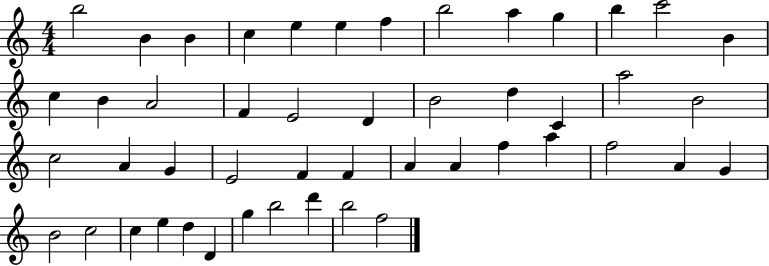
X:1
T:
M:4/4
L:1/8
K:C
b4 B2 B2 | c2 e2 e2 f2 | b4 a2 g2 | b2 c'4 B2 |
c2 B2 A4 | F2 E4 D2 | B4 d2 C2 | a4 B4 |
c4 A2 G2 | E4 F2 F2 | A2 A2 f2 a2 | f4 A2 G2 |
B4 c4 | c2 e2 d2 D2 | g2 b4 d'2 | b4 f4 |]